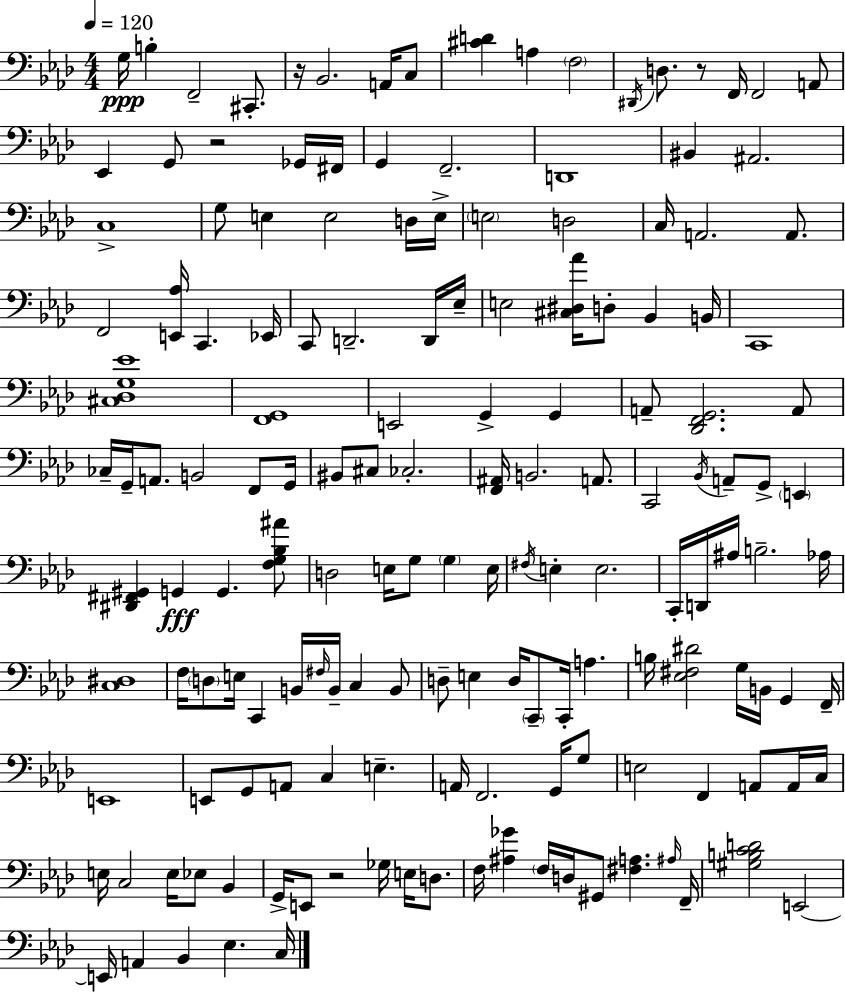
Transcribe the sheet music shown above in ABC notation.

X:1
T:
M:4/4
L:1/8
Q:1/4=120
K:Fm clef=bass
!ppp!G,/2 .=B,2 !tenuto!F,,4 .^C,,3/2 | z/2 B,,6 =A,,/2 C, | [^C=D]2 =A,2 F,4 | {/^D,,/2} =D,3/2 z F,,/2 F,,4 =A,, |
E,,2 G,, z4 _G,,/2 ^F,,/2 | G,,2 !tenuto!F,,6 | =D,,8 | ^B,,2 ^A,,6 |
!accent!C,8 | G, =E,2 =E,4 =D,/2 !accent!=E,/2 | =E,4 =D,4 | C,/2 =A,,6 =A,,3/2 |
F,,4 [=E,,A,]/2 C,,3 _E,,/2 | C,, !tenuto!=D,,6 =D,,/2 !tenuto!E,/2 | =E,4 [^C,^D,A]/2 .=D, B,,2 =B,,/2 | C,,8 |
[^C,D,G,E]8 | [F,,G,,]8 | =E,,4 !accent!G,,2 G,,2 | !tenuto!=A,, [D,,F,,G,,]6 =A,, |
!tenuto!_C,/2 !tenuto!G,,/2 =A,,3/2 =B,,4 F,, G,,/2 | ^B,, ^C, ._C,6 | [F,,^A,,]/2 =B,,6 =A,,3/2 | C,,4 {/B,,/2} !tenuto!=A,, !accent!G,, =E,,2 |
[^D,,^F,,^G,,]2 !fff!=G,,2 =G,,3 [=F,=G,B,^A] | =D,4 =E,/2 G, G,2 =E,/2 | {/^F,/2} .=E,2 =E,6 | .C,,/2 =D,,/2 ^A,/2 !tenuto!=B,6 _A,/2 |
[C,^D,]8 | F,/2 =D, =E,/2 C,,2 =B,,/2 {^F,/2} !tenuto!=B,,/2 C,2 =B,, | !tenuto!=D, =E,2 =D,/2 !tenuto!C,, .C,,/2 =A,3 | =B,/2 [E,^F,^D]4 G,/2 =B,,/2 G,,2 !tenuto!=F,,/2 |
=E,,8 | =E,, G,, =A,, C,2 !tenuto!=E,3 | =A,,/2 F,,6 G,,/2 G, | =E,4 F,,2 =A,, =A,,/2 C,/2 |
=E,/2 C,4 =E,/2 _E, B,,2 | !accent!G,,/2 =E,, z4 _G,/2 =E,/2 =D,3/2 | F,/2 [^A,_G]2 F,/2 =D,/2 ^G,, [^F,=A,]3 {^A,/2} !tenuto!=F,,/2 | [^G,=B,C=D]4 =E,,4- |
=E,,/2 =A,,2 B,,2 _E,3 C,/2 |]